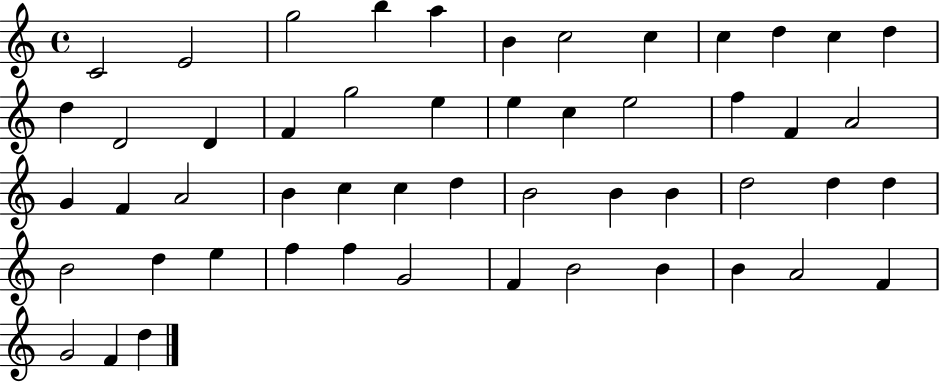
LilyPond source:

{
  \clef treble
  \time 4/4
  \defaultTimeSignature
  \key c \major
  c'2 e'2 | g''2 b''4 a''4 | b'4 c''2 c''4 | c''4 d''4 c''4 d''4 | \break d''4 d'2 d'4 | f'4 g''2 e''4 | e''4 c''4 e''2 | f''4 f'4 a'2 | \break g'4 f'4 a'2 | b'4 c''4 c''4 d''4 | b'2 b'4 b'4 | d''2 d''4 d''4 | \break b'2 d''4 e''4 | f''4 f''4 g'2 | f'4 b'2 b'4 | b'4 a'2 f'4 | \break g'2 f'4 d''4 | \bar "|."
}